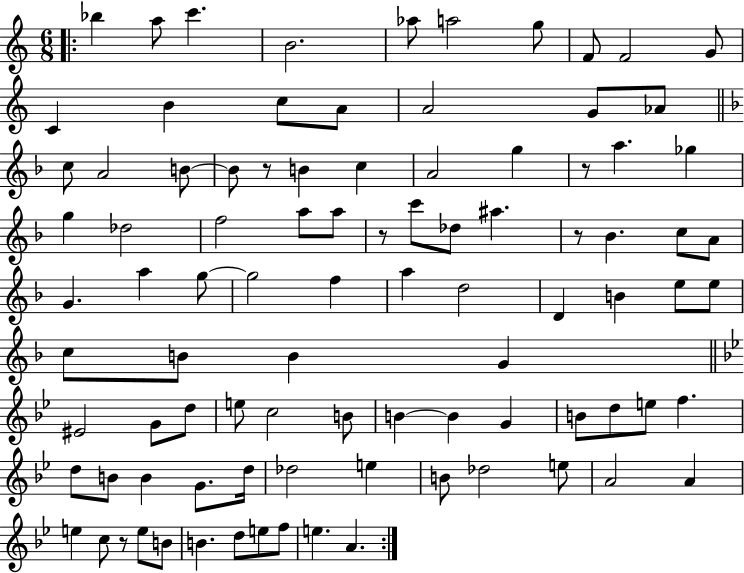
Bb5/q A5/e C6/q. B4/h. Ab5/e A5/h G5/e F4/e F4/h G4/e C4/q B4/q C5/e A4/e A4/h G4/e Ab4/e C5/e A4/h B4/e B4/e R/e B4/q C5/q A4/h G5/q R/e A5/q. Gb5/q G5/q Db5/h F5/h A5/e A5/e R/e C6/e Db5/e A#5/q. R/e Bb4/q. C5/e A4/e G4/q. A5/q G5/e G5/h F5/q A5/q D5/h D4/q B4/q E5/e E5/e C5/e B4/e B4/q G4/q E#4/h G4/e D5/e E5/e C5/h B4/e B4/q B4/q G4/q B4/e D5/e E5/e F5/q. D5/e B4/e B4/q G4/e. D5/s Db5/h E5/q B4/e Db5/h E5/e A4/h A4/q E5/q C5/e R/e E5/e B4/e B4/q. D5/e E5/e F5/e E5/q. A4/q.